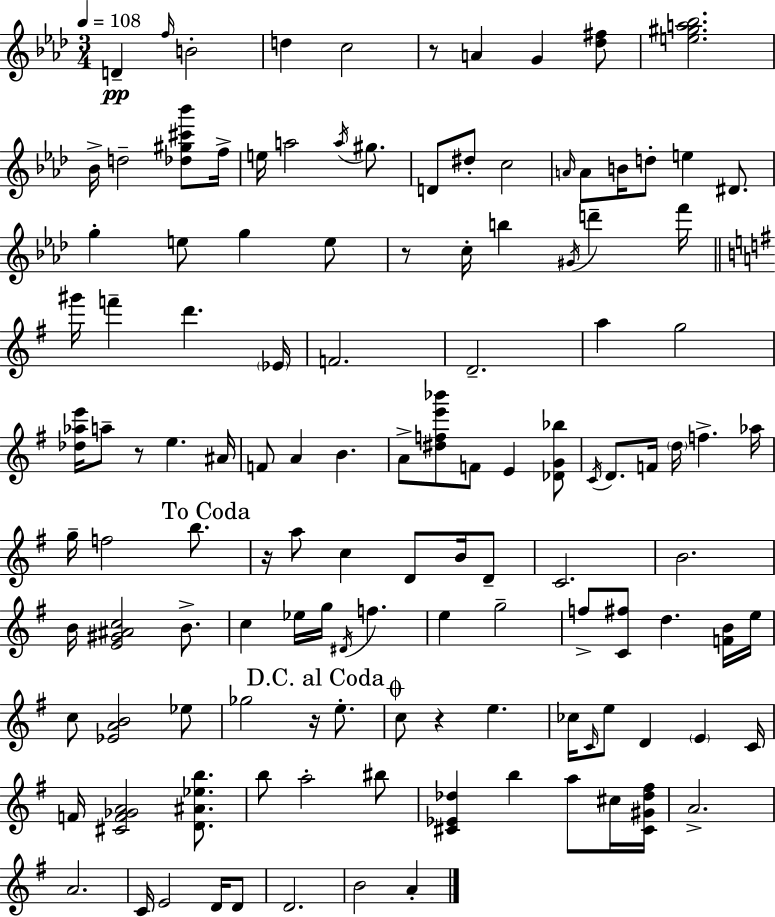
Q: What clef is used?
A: treble